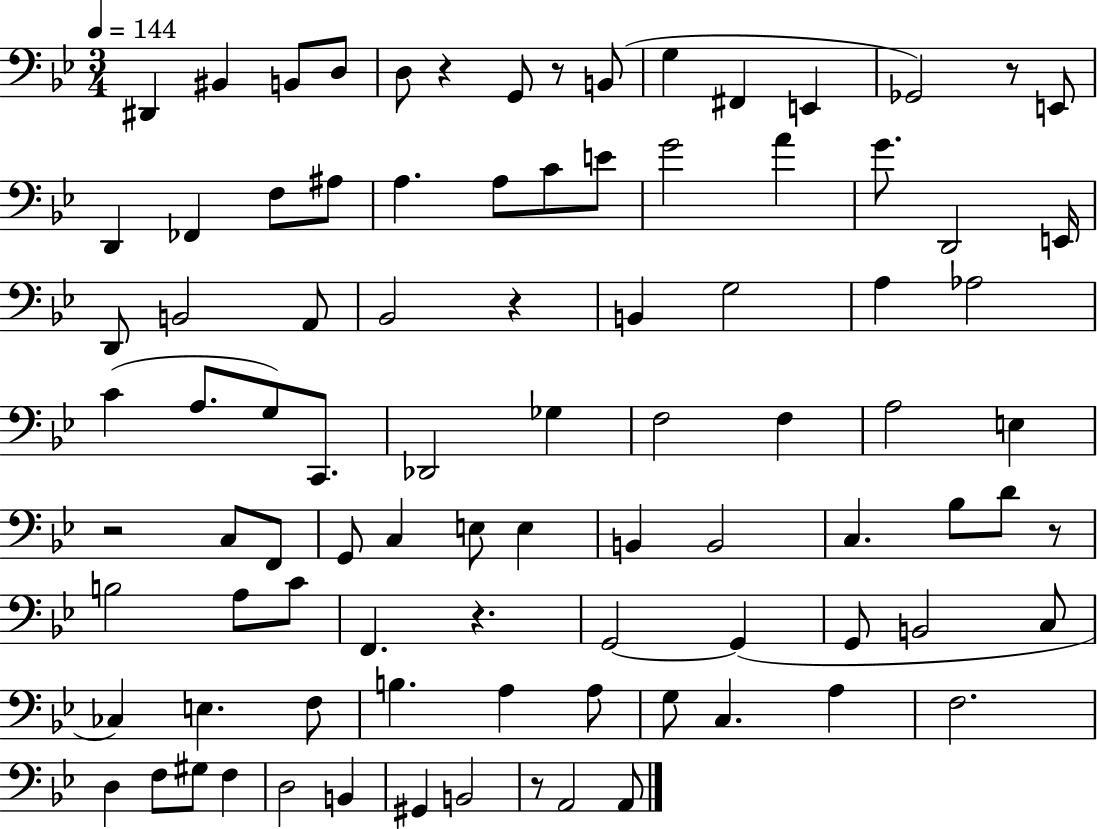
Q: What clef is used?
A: bass